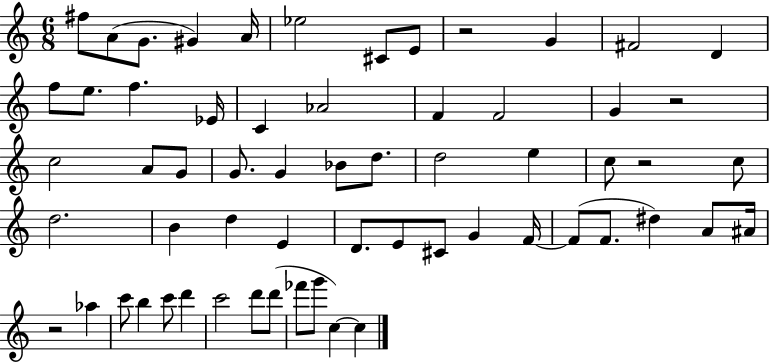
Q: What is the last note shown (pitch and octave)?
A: C5